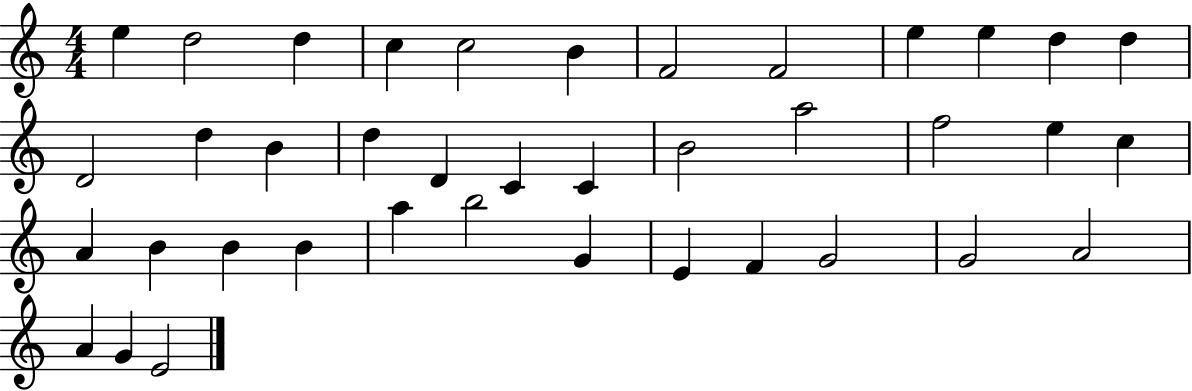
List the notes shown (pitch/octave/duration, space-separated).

E5/q D5/h D5/q C5/q C5/h B4/q F4/h F4/h E5/q E5/q D5/q D5/q D4/h D5/q B4/q D5/q D4/q C4/q C4/q B4/h A5/h F5/h E5/q C5/q A4/q B4/q B4/q B4/q A5/q B5/h G4/q E4/q F4/q G4/h G4/h A4/h A4/q G4/q E4/h